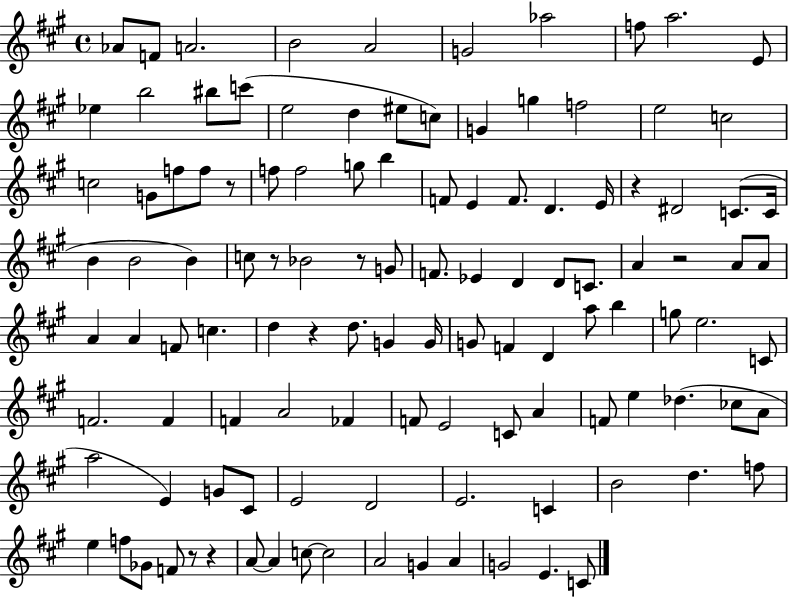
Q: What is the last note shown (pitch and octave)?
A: C4